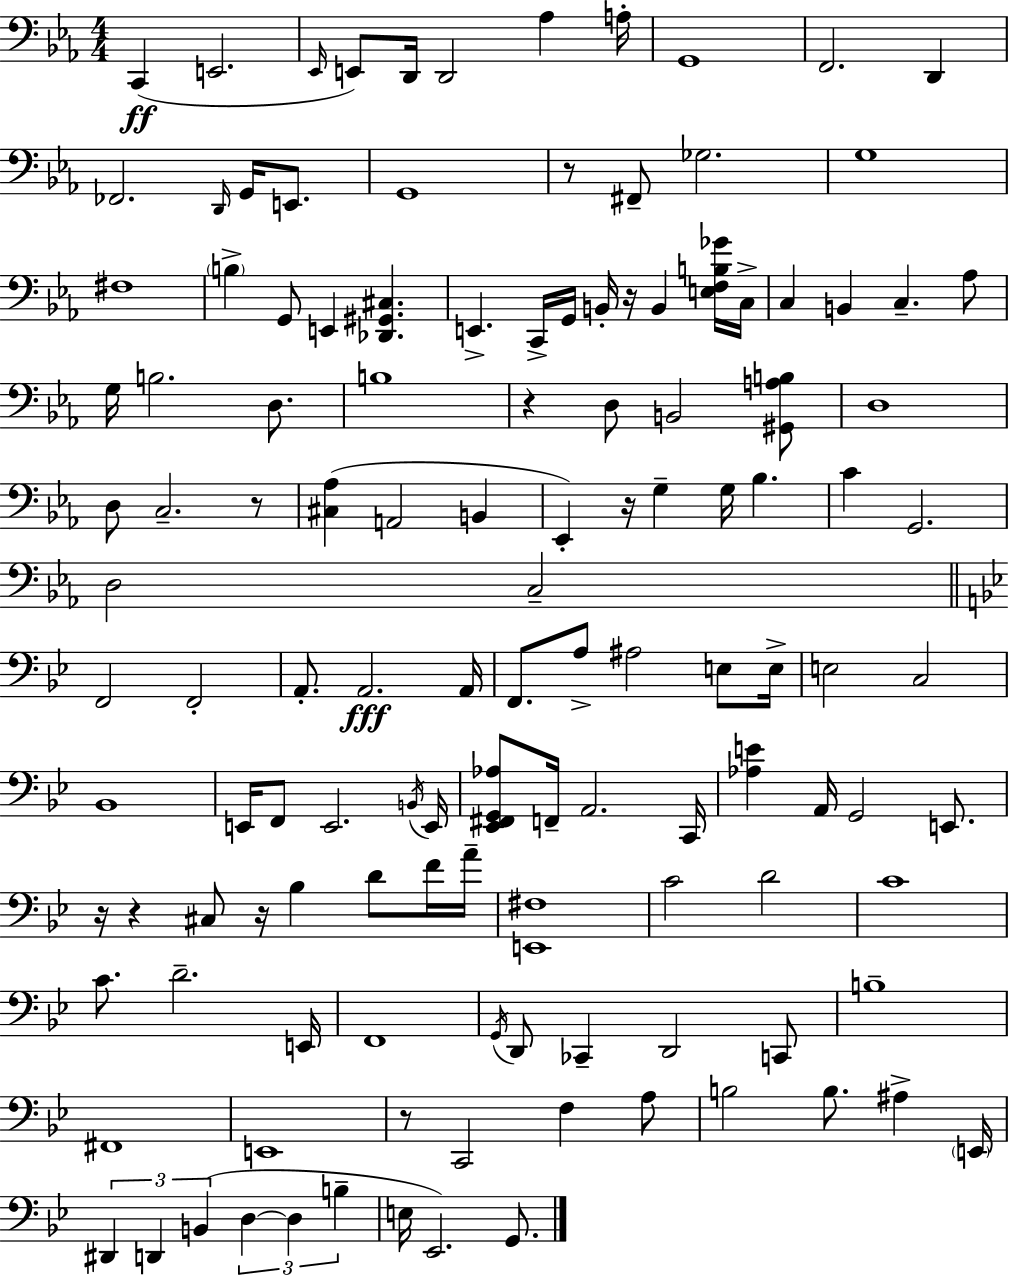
{
  \clef bass
  \numericTimeSignature
  \time 4/4
  \key c \minor
  c,4(\ff e,2. | \grace { ees,16 } e,8) d,16 d,2 aes4 a16-. | g,1 | f,2. d,4 | \break fes,2. \grace { d,16 } g,16 e,8. | g,1 | r8 fis,8-- ges2. | g1 | \break fis1 | \parenthesize b4-> g,8 e,4 <des, gis, cis>4. | e,4.-> c,16-> g,16 b,16-. r16 b,4 <e f b ges'>16 c16-> | c4 b,4 c4.-- aes8 | \break g16 b2. d8. | b1 | r4 d8 b,2 <gis, a b>8 | d1 | \break d8 c2.-- r8 | <cis aes>4( a,2 b,4 | ees,4-.) r16 g4-- g16 bes4. | c'4 g,2. | \break d2 c2-- | \bar "||" \break \key g \minor f,2 f,2-. | a,8.-. a,2.\fff a,16 | f,8. a8-> ais2 e8 e16-> | e2 c2 | \break bes,1 | e,16 f,8 e,2. \acciaccatura { b,16 } e,16 | <ees, fis, g, aes>8 f,16-- a,2. c,16 | <aes e'>4 a,16 g,2 e,8. | \break r16 r4 cis8 r16 bes4 d'8 f'16 a'16-- | <e, fis>1 | c'2 d'2 | c'1 | \break c'8. d'2.-- e,16 | f,1 | \acciaccatura { g,16 } d,8 ces,4-- d,2 c,8 | b1-- | \break fis,1 | e,1 | r8 c,2 f4 a8 | b2 b8. ais4-> \parenthesize e,16 | \break \tuplet 3/2 { dis,4 d,4 b,4( } \tuplet 3/2 { d4~ d4 b4-- } | e16 ees,2.) g,8. | \bar "|."
}